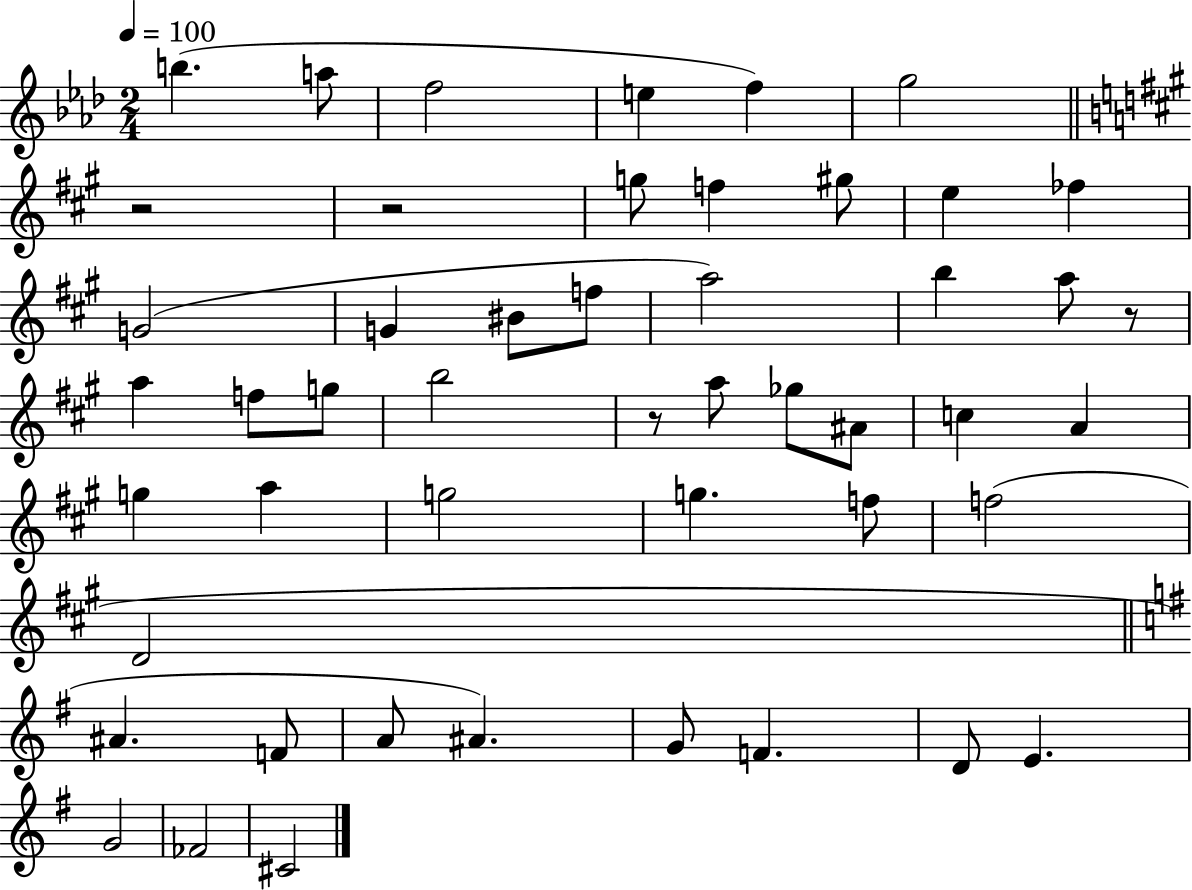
X:1
T:
M:2/4
L:1/8
Q:1/4=100
K:Ab
(=b3 =a | f4 | =e2 f2) | g4 ||
K:A
z4 | z4 | =g =f2 ^g | e2 _f2 |
(=G4 | =G2 ^B =f | a4) | b2 a z |
a2 =f =g | b4 | z a _g ^A | =c2 A2 |
=g2 a2 | =g4 | =g3 =f | (=f4 |
D4 ||
K:G
^A3 =F | A ^A3) | G =F3 | D E3 |
G4 | _F4 | ^C4 |]